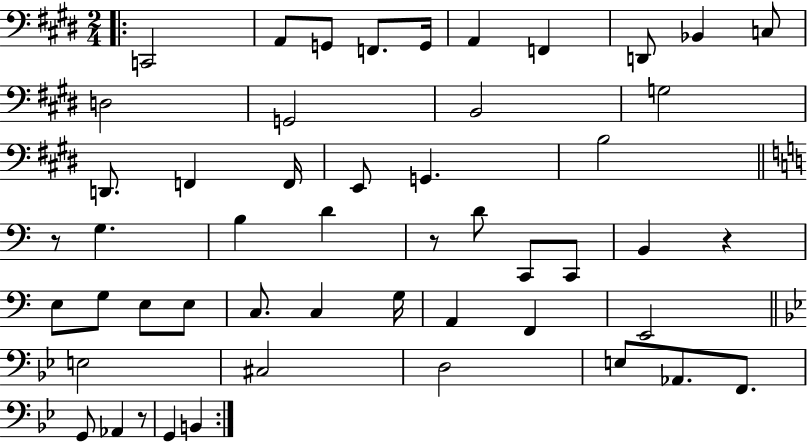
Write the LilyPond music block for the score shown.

{
  \clef bass
  \numericTimeSignature
  \time 2/4
  \key e \major
  \repeat volta 2 { \bar ".|:" c,2 | a,8 g,8 f,8. g,16 | a,4 f,4 | d,8 bes,4 c8 | \break d2 | g,2 | b,2 | g2 | \break d,8. f,4 f,16 | e,8 g,4. | b2 | \bar "||" \break \key c \major r8 g4. | b4 d'4 | r8 d'8 c,8 c,8 | b,4 r4 | \break e8 g8 e8 e8 | c8. c4 g16 | a,4 f,4 | e,2 | \break \bar "||" \break \key bes \major e2 | cis2 | d2 | e8 aes,8. f,8. | \break g,8 aes,4 r8 | g,4 b,4 | }
}